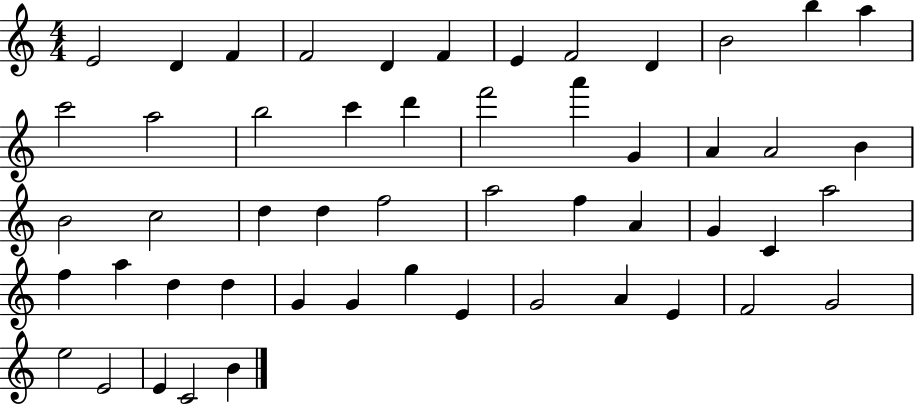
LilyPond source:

{
  \clef treble
  \numericTimeSignature
  \time 4/4
  \key c \major
  e'2 d'4 f'4 | f'2 d'4 f'4 | e'4 f'2 d'4 | b'2 b''4 a''4 | \break c'''2 a''2 | b''2 c'''4 d'''4 | f'''2 a'''4 g'4 | a'4 a'2 b'4 | \break b'2 c''2 | d''4 d''4 f''2 | a''2 f''4 a'4 | g'4 c'4 a''2 | \break f''4 a''4 d''4 d''4 | g'4 g'4 g''4 e'4 | g'2 a'4 e'4 | f'2 g'2 | \break e''2 e'2 | e'4 c'2 b'4 | \bar "|."
}